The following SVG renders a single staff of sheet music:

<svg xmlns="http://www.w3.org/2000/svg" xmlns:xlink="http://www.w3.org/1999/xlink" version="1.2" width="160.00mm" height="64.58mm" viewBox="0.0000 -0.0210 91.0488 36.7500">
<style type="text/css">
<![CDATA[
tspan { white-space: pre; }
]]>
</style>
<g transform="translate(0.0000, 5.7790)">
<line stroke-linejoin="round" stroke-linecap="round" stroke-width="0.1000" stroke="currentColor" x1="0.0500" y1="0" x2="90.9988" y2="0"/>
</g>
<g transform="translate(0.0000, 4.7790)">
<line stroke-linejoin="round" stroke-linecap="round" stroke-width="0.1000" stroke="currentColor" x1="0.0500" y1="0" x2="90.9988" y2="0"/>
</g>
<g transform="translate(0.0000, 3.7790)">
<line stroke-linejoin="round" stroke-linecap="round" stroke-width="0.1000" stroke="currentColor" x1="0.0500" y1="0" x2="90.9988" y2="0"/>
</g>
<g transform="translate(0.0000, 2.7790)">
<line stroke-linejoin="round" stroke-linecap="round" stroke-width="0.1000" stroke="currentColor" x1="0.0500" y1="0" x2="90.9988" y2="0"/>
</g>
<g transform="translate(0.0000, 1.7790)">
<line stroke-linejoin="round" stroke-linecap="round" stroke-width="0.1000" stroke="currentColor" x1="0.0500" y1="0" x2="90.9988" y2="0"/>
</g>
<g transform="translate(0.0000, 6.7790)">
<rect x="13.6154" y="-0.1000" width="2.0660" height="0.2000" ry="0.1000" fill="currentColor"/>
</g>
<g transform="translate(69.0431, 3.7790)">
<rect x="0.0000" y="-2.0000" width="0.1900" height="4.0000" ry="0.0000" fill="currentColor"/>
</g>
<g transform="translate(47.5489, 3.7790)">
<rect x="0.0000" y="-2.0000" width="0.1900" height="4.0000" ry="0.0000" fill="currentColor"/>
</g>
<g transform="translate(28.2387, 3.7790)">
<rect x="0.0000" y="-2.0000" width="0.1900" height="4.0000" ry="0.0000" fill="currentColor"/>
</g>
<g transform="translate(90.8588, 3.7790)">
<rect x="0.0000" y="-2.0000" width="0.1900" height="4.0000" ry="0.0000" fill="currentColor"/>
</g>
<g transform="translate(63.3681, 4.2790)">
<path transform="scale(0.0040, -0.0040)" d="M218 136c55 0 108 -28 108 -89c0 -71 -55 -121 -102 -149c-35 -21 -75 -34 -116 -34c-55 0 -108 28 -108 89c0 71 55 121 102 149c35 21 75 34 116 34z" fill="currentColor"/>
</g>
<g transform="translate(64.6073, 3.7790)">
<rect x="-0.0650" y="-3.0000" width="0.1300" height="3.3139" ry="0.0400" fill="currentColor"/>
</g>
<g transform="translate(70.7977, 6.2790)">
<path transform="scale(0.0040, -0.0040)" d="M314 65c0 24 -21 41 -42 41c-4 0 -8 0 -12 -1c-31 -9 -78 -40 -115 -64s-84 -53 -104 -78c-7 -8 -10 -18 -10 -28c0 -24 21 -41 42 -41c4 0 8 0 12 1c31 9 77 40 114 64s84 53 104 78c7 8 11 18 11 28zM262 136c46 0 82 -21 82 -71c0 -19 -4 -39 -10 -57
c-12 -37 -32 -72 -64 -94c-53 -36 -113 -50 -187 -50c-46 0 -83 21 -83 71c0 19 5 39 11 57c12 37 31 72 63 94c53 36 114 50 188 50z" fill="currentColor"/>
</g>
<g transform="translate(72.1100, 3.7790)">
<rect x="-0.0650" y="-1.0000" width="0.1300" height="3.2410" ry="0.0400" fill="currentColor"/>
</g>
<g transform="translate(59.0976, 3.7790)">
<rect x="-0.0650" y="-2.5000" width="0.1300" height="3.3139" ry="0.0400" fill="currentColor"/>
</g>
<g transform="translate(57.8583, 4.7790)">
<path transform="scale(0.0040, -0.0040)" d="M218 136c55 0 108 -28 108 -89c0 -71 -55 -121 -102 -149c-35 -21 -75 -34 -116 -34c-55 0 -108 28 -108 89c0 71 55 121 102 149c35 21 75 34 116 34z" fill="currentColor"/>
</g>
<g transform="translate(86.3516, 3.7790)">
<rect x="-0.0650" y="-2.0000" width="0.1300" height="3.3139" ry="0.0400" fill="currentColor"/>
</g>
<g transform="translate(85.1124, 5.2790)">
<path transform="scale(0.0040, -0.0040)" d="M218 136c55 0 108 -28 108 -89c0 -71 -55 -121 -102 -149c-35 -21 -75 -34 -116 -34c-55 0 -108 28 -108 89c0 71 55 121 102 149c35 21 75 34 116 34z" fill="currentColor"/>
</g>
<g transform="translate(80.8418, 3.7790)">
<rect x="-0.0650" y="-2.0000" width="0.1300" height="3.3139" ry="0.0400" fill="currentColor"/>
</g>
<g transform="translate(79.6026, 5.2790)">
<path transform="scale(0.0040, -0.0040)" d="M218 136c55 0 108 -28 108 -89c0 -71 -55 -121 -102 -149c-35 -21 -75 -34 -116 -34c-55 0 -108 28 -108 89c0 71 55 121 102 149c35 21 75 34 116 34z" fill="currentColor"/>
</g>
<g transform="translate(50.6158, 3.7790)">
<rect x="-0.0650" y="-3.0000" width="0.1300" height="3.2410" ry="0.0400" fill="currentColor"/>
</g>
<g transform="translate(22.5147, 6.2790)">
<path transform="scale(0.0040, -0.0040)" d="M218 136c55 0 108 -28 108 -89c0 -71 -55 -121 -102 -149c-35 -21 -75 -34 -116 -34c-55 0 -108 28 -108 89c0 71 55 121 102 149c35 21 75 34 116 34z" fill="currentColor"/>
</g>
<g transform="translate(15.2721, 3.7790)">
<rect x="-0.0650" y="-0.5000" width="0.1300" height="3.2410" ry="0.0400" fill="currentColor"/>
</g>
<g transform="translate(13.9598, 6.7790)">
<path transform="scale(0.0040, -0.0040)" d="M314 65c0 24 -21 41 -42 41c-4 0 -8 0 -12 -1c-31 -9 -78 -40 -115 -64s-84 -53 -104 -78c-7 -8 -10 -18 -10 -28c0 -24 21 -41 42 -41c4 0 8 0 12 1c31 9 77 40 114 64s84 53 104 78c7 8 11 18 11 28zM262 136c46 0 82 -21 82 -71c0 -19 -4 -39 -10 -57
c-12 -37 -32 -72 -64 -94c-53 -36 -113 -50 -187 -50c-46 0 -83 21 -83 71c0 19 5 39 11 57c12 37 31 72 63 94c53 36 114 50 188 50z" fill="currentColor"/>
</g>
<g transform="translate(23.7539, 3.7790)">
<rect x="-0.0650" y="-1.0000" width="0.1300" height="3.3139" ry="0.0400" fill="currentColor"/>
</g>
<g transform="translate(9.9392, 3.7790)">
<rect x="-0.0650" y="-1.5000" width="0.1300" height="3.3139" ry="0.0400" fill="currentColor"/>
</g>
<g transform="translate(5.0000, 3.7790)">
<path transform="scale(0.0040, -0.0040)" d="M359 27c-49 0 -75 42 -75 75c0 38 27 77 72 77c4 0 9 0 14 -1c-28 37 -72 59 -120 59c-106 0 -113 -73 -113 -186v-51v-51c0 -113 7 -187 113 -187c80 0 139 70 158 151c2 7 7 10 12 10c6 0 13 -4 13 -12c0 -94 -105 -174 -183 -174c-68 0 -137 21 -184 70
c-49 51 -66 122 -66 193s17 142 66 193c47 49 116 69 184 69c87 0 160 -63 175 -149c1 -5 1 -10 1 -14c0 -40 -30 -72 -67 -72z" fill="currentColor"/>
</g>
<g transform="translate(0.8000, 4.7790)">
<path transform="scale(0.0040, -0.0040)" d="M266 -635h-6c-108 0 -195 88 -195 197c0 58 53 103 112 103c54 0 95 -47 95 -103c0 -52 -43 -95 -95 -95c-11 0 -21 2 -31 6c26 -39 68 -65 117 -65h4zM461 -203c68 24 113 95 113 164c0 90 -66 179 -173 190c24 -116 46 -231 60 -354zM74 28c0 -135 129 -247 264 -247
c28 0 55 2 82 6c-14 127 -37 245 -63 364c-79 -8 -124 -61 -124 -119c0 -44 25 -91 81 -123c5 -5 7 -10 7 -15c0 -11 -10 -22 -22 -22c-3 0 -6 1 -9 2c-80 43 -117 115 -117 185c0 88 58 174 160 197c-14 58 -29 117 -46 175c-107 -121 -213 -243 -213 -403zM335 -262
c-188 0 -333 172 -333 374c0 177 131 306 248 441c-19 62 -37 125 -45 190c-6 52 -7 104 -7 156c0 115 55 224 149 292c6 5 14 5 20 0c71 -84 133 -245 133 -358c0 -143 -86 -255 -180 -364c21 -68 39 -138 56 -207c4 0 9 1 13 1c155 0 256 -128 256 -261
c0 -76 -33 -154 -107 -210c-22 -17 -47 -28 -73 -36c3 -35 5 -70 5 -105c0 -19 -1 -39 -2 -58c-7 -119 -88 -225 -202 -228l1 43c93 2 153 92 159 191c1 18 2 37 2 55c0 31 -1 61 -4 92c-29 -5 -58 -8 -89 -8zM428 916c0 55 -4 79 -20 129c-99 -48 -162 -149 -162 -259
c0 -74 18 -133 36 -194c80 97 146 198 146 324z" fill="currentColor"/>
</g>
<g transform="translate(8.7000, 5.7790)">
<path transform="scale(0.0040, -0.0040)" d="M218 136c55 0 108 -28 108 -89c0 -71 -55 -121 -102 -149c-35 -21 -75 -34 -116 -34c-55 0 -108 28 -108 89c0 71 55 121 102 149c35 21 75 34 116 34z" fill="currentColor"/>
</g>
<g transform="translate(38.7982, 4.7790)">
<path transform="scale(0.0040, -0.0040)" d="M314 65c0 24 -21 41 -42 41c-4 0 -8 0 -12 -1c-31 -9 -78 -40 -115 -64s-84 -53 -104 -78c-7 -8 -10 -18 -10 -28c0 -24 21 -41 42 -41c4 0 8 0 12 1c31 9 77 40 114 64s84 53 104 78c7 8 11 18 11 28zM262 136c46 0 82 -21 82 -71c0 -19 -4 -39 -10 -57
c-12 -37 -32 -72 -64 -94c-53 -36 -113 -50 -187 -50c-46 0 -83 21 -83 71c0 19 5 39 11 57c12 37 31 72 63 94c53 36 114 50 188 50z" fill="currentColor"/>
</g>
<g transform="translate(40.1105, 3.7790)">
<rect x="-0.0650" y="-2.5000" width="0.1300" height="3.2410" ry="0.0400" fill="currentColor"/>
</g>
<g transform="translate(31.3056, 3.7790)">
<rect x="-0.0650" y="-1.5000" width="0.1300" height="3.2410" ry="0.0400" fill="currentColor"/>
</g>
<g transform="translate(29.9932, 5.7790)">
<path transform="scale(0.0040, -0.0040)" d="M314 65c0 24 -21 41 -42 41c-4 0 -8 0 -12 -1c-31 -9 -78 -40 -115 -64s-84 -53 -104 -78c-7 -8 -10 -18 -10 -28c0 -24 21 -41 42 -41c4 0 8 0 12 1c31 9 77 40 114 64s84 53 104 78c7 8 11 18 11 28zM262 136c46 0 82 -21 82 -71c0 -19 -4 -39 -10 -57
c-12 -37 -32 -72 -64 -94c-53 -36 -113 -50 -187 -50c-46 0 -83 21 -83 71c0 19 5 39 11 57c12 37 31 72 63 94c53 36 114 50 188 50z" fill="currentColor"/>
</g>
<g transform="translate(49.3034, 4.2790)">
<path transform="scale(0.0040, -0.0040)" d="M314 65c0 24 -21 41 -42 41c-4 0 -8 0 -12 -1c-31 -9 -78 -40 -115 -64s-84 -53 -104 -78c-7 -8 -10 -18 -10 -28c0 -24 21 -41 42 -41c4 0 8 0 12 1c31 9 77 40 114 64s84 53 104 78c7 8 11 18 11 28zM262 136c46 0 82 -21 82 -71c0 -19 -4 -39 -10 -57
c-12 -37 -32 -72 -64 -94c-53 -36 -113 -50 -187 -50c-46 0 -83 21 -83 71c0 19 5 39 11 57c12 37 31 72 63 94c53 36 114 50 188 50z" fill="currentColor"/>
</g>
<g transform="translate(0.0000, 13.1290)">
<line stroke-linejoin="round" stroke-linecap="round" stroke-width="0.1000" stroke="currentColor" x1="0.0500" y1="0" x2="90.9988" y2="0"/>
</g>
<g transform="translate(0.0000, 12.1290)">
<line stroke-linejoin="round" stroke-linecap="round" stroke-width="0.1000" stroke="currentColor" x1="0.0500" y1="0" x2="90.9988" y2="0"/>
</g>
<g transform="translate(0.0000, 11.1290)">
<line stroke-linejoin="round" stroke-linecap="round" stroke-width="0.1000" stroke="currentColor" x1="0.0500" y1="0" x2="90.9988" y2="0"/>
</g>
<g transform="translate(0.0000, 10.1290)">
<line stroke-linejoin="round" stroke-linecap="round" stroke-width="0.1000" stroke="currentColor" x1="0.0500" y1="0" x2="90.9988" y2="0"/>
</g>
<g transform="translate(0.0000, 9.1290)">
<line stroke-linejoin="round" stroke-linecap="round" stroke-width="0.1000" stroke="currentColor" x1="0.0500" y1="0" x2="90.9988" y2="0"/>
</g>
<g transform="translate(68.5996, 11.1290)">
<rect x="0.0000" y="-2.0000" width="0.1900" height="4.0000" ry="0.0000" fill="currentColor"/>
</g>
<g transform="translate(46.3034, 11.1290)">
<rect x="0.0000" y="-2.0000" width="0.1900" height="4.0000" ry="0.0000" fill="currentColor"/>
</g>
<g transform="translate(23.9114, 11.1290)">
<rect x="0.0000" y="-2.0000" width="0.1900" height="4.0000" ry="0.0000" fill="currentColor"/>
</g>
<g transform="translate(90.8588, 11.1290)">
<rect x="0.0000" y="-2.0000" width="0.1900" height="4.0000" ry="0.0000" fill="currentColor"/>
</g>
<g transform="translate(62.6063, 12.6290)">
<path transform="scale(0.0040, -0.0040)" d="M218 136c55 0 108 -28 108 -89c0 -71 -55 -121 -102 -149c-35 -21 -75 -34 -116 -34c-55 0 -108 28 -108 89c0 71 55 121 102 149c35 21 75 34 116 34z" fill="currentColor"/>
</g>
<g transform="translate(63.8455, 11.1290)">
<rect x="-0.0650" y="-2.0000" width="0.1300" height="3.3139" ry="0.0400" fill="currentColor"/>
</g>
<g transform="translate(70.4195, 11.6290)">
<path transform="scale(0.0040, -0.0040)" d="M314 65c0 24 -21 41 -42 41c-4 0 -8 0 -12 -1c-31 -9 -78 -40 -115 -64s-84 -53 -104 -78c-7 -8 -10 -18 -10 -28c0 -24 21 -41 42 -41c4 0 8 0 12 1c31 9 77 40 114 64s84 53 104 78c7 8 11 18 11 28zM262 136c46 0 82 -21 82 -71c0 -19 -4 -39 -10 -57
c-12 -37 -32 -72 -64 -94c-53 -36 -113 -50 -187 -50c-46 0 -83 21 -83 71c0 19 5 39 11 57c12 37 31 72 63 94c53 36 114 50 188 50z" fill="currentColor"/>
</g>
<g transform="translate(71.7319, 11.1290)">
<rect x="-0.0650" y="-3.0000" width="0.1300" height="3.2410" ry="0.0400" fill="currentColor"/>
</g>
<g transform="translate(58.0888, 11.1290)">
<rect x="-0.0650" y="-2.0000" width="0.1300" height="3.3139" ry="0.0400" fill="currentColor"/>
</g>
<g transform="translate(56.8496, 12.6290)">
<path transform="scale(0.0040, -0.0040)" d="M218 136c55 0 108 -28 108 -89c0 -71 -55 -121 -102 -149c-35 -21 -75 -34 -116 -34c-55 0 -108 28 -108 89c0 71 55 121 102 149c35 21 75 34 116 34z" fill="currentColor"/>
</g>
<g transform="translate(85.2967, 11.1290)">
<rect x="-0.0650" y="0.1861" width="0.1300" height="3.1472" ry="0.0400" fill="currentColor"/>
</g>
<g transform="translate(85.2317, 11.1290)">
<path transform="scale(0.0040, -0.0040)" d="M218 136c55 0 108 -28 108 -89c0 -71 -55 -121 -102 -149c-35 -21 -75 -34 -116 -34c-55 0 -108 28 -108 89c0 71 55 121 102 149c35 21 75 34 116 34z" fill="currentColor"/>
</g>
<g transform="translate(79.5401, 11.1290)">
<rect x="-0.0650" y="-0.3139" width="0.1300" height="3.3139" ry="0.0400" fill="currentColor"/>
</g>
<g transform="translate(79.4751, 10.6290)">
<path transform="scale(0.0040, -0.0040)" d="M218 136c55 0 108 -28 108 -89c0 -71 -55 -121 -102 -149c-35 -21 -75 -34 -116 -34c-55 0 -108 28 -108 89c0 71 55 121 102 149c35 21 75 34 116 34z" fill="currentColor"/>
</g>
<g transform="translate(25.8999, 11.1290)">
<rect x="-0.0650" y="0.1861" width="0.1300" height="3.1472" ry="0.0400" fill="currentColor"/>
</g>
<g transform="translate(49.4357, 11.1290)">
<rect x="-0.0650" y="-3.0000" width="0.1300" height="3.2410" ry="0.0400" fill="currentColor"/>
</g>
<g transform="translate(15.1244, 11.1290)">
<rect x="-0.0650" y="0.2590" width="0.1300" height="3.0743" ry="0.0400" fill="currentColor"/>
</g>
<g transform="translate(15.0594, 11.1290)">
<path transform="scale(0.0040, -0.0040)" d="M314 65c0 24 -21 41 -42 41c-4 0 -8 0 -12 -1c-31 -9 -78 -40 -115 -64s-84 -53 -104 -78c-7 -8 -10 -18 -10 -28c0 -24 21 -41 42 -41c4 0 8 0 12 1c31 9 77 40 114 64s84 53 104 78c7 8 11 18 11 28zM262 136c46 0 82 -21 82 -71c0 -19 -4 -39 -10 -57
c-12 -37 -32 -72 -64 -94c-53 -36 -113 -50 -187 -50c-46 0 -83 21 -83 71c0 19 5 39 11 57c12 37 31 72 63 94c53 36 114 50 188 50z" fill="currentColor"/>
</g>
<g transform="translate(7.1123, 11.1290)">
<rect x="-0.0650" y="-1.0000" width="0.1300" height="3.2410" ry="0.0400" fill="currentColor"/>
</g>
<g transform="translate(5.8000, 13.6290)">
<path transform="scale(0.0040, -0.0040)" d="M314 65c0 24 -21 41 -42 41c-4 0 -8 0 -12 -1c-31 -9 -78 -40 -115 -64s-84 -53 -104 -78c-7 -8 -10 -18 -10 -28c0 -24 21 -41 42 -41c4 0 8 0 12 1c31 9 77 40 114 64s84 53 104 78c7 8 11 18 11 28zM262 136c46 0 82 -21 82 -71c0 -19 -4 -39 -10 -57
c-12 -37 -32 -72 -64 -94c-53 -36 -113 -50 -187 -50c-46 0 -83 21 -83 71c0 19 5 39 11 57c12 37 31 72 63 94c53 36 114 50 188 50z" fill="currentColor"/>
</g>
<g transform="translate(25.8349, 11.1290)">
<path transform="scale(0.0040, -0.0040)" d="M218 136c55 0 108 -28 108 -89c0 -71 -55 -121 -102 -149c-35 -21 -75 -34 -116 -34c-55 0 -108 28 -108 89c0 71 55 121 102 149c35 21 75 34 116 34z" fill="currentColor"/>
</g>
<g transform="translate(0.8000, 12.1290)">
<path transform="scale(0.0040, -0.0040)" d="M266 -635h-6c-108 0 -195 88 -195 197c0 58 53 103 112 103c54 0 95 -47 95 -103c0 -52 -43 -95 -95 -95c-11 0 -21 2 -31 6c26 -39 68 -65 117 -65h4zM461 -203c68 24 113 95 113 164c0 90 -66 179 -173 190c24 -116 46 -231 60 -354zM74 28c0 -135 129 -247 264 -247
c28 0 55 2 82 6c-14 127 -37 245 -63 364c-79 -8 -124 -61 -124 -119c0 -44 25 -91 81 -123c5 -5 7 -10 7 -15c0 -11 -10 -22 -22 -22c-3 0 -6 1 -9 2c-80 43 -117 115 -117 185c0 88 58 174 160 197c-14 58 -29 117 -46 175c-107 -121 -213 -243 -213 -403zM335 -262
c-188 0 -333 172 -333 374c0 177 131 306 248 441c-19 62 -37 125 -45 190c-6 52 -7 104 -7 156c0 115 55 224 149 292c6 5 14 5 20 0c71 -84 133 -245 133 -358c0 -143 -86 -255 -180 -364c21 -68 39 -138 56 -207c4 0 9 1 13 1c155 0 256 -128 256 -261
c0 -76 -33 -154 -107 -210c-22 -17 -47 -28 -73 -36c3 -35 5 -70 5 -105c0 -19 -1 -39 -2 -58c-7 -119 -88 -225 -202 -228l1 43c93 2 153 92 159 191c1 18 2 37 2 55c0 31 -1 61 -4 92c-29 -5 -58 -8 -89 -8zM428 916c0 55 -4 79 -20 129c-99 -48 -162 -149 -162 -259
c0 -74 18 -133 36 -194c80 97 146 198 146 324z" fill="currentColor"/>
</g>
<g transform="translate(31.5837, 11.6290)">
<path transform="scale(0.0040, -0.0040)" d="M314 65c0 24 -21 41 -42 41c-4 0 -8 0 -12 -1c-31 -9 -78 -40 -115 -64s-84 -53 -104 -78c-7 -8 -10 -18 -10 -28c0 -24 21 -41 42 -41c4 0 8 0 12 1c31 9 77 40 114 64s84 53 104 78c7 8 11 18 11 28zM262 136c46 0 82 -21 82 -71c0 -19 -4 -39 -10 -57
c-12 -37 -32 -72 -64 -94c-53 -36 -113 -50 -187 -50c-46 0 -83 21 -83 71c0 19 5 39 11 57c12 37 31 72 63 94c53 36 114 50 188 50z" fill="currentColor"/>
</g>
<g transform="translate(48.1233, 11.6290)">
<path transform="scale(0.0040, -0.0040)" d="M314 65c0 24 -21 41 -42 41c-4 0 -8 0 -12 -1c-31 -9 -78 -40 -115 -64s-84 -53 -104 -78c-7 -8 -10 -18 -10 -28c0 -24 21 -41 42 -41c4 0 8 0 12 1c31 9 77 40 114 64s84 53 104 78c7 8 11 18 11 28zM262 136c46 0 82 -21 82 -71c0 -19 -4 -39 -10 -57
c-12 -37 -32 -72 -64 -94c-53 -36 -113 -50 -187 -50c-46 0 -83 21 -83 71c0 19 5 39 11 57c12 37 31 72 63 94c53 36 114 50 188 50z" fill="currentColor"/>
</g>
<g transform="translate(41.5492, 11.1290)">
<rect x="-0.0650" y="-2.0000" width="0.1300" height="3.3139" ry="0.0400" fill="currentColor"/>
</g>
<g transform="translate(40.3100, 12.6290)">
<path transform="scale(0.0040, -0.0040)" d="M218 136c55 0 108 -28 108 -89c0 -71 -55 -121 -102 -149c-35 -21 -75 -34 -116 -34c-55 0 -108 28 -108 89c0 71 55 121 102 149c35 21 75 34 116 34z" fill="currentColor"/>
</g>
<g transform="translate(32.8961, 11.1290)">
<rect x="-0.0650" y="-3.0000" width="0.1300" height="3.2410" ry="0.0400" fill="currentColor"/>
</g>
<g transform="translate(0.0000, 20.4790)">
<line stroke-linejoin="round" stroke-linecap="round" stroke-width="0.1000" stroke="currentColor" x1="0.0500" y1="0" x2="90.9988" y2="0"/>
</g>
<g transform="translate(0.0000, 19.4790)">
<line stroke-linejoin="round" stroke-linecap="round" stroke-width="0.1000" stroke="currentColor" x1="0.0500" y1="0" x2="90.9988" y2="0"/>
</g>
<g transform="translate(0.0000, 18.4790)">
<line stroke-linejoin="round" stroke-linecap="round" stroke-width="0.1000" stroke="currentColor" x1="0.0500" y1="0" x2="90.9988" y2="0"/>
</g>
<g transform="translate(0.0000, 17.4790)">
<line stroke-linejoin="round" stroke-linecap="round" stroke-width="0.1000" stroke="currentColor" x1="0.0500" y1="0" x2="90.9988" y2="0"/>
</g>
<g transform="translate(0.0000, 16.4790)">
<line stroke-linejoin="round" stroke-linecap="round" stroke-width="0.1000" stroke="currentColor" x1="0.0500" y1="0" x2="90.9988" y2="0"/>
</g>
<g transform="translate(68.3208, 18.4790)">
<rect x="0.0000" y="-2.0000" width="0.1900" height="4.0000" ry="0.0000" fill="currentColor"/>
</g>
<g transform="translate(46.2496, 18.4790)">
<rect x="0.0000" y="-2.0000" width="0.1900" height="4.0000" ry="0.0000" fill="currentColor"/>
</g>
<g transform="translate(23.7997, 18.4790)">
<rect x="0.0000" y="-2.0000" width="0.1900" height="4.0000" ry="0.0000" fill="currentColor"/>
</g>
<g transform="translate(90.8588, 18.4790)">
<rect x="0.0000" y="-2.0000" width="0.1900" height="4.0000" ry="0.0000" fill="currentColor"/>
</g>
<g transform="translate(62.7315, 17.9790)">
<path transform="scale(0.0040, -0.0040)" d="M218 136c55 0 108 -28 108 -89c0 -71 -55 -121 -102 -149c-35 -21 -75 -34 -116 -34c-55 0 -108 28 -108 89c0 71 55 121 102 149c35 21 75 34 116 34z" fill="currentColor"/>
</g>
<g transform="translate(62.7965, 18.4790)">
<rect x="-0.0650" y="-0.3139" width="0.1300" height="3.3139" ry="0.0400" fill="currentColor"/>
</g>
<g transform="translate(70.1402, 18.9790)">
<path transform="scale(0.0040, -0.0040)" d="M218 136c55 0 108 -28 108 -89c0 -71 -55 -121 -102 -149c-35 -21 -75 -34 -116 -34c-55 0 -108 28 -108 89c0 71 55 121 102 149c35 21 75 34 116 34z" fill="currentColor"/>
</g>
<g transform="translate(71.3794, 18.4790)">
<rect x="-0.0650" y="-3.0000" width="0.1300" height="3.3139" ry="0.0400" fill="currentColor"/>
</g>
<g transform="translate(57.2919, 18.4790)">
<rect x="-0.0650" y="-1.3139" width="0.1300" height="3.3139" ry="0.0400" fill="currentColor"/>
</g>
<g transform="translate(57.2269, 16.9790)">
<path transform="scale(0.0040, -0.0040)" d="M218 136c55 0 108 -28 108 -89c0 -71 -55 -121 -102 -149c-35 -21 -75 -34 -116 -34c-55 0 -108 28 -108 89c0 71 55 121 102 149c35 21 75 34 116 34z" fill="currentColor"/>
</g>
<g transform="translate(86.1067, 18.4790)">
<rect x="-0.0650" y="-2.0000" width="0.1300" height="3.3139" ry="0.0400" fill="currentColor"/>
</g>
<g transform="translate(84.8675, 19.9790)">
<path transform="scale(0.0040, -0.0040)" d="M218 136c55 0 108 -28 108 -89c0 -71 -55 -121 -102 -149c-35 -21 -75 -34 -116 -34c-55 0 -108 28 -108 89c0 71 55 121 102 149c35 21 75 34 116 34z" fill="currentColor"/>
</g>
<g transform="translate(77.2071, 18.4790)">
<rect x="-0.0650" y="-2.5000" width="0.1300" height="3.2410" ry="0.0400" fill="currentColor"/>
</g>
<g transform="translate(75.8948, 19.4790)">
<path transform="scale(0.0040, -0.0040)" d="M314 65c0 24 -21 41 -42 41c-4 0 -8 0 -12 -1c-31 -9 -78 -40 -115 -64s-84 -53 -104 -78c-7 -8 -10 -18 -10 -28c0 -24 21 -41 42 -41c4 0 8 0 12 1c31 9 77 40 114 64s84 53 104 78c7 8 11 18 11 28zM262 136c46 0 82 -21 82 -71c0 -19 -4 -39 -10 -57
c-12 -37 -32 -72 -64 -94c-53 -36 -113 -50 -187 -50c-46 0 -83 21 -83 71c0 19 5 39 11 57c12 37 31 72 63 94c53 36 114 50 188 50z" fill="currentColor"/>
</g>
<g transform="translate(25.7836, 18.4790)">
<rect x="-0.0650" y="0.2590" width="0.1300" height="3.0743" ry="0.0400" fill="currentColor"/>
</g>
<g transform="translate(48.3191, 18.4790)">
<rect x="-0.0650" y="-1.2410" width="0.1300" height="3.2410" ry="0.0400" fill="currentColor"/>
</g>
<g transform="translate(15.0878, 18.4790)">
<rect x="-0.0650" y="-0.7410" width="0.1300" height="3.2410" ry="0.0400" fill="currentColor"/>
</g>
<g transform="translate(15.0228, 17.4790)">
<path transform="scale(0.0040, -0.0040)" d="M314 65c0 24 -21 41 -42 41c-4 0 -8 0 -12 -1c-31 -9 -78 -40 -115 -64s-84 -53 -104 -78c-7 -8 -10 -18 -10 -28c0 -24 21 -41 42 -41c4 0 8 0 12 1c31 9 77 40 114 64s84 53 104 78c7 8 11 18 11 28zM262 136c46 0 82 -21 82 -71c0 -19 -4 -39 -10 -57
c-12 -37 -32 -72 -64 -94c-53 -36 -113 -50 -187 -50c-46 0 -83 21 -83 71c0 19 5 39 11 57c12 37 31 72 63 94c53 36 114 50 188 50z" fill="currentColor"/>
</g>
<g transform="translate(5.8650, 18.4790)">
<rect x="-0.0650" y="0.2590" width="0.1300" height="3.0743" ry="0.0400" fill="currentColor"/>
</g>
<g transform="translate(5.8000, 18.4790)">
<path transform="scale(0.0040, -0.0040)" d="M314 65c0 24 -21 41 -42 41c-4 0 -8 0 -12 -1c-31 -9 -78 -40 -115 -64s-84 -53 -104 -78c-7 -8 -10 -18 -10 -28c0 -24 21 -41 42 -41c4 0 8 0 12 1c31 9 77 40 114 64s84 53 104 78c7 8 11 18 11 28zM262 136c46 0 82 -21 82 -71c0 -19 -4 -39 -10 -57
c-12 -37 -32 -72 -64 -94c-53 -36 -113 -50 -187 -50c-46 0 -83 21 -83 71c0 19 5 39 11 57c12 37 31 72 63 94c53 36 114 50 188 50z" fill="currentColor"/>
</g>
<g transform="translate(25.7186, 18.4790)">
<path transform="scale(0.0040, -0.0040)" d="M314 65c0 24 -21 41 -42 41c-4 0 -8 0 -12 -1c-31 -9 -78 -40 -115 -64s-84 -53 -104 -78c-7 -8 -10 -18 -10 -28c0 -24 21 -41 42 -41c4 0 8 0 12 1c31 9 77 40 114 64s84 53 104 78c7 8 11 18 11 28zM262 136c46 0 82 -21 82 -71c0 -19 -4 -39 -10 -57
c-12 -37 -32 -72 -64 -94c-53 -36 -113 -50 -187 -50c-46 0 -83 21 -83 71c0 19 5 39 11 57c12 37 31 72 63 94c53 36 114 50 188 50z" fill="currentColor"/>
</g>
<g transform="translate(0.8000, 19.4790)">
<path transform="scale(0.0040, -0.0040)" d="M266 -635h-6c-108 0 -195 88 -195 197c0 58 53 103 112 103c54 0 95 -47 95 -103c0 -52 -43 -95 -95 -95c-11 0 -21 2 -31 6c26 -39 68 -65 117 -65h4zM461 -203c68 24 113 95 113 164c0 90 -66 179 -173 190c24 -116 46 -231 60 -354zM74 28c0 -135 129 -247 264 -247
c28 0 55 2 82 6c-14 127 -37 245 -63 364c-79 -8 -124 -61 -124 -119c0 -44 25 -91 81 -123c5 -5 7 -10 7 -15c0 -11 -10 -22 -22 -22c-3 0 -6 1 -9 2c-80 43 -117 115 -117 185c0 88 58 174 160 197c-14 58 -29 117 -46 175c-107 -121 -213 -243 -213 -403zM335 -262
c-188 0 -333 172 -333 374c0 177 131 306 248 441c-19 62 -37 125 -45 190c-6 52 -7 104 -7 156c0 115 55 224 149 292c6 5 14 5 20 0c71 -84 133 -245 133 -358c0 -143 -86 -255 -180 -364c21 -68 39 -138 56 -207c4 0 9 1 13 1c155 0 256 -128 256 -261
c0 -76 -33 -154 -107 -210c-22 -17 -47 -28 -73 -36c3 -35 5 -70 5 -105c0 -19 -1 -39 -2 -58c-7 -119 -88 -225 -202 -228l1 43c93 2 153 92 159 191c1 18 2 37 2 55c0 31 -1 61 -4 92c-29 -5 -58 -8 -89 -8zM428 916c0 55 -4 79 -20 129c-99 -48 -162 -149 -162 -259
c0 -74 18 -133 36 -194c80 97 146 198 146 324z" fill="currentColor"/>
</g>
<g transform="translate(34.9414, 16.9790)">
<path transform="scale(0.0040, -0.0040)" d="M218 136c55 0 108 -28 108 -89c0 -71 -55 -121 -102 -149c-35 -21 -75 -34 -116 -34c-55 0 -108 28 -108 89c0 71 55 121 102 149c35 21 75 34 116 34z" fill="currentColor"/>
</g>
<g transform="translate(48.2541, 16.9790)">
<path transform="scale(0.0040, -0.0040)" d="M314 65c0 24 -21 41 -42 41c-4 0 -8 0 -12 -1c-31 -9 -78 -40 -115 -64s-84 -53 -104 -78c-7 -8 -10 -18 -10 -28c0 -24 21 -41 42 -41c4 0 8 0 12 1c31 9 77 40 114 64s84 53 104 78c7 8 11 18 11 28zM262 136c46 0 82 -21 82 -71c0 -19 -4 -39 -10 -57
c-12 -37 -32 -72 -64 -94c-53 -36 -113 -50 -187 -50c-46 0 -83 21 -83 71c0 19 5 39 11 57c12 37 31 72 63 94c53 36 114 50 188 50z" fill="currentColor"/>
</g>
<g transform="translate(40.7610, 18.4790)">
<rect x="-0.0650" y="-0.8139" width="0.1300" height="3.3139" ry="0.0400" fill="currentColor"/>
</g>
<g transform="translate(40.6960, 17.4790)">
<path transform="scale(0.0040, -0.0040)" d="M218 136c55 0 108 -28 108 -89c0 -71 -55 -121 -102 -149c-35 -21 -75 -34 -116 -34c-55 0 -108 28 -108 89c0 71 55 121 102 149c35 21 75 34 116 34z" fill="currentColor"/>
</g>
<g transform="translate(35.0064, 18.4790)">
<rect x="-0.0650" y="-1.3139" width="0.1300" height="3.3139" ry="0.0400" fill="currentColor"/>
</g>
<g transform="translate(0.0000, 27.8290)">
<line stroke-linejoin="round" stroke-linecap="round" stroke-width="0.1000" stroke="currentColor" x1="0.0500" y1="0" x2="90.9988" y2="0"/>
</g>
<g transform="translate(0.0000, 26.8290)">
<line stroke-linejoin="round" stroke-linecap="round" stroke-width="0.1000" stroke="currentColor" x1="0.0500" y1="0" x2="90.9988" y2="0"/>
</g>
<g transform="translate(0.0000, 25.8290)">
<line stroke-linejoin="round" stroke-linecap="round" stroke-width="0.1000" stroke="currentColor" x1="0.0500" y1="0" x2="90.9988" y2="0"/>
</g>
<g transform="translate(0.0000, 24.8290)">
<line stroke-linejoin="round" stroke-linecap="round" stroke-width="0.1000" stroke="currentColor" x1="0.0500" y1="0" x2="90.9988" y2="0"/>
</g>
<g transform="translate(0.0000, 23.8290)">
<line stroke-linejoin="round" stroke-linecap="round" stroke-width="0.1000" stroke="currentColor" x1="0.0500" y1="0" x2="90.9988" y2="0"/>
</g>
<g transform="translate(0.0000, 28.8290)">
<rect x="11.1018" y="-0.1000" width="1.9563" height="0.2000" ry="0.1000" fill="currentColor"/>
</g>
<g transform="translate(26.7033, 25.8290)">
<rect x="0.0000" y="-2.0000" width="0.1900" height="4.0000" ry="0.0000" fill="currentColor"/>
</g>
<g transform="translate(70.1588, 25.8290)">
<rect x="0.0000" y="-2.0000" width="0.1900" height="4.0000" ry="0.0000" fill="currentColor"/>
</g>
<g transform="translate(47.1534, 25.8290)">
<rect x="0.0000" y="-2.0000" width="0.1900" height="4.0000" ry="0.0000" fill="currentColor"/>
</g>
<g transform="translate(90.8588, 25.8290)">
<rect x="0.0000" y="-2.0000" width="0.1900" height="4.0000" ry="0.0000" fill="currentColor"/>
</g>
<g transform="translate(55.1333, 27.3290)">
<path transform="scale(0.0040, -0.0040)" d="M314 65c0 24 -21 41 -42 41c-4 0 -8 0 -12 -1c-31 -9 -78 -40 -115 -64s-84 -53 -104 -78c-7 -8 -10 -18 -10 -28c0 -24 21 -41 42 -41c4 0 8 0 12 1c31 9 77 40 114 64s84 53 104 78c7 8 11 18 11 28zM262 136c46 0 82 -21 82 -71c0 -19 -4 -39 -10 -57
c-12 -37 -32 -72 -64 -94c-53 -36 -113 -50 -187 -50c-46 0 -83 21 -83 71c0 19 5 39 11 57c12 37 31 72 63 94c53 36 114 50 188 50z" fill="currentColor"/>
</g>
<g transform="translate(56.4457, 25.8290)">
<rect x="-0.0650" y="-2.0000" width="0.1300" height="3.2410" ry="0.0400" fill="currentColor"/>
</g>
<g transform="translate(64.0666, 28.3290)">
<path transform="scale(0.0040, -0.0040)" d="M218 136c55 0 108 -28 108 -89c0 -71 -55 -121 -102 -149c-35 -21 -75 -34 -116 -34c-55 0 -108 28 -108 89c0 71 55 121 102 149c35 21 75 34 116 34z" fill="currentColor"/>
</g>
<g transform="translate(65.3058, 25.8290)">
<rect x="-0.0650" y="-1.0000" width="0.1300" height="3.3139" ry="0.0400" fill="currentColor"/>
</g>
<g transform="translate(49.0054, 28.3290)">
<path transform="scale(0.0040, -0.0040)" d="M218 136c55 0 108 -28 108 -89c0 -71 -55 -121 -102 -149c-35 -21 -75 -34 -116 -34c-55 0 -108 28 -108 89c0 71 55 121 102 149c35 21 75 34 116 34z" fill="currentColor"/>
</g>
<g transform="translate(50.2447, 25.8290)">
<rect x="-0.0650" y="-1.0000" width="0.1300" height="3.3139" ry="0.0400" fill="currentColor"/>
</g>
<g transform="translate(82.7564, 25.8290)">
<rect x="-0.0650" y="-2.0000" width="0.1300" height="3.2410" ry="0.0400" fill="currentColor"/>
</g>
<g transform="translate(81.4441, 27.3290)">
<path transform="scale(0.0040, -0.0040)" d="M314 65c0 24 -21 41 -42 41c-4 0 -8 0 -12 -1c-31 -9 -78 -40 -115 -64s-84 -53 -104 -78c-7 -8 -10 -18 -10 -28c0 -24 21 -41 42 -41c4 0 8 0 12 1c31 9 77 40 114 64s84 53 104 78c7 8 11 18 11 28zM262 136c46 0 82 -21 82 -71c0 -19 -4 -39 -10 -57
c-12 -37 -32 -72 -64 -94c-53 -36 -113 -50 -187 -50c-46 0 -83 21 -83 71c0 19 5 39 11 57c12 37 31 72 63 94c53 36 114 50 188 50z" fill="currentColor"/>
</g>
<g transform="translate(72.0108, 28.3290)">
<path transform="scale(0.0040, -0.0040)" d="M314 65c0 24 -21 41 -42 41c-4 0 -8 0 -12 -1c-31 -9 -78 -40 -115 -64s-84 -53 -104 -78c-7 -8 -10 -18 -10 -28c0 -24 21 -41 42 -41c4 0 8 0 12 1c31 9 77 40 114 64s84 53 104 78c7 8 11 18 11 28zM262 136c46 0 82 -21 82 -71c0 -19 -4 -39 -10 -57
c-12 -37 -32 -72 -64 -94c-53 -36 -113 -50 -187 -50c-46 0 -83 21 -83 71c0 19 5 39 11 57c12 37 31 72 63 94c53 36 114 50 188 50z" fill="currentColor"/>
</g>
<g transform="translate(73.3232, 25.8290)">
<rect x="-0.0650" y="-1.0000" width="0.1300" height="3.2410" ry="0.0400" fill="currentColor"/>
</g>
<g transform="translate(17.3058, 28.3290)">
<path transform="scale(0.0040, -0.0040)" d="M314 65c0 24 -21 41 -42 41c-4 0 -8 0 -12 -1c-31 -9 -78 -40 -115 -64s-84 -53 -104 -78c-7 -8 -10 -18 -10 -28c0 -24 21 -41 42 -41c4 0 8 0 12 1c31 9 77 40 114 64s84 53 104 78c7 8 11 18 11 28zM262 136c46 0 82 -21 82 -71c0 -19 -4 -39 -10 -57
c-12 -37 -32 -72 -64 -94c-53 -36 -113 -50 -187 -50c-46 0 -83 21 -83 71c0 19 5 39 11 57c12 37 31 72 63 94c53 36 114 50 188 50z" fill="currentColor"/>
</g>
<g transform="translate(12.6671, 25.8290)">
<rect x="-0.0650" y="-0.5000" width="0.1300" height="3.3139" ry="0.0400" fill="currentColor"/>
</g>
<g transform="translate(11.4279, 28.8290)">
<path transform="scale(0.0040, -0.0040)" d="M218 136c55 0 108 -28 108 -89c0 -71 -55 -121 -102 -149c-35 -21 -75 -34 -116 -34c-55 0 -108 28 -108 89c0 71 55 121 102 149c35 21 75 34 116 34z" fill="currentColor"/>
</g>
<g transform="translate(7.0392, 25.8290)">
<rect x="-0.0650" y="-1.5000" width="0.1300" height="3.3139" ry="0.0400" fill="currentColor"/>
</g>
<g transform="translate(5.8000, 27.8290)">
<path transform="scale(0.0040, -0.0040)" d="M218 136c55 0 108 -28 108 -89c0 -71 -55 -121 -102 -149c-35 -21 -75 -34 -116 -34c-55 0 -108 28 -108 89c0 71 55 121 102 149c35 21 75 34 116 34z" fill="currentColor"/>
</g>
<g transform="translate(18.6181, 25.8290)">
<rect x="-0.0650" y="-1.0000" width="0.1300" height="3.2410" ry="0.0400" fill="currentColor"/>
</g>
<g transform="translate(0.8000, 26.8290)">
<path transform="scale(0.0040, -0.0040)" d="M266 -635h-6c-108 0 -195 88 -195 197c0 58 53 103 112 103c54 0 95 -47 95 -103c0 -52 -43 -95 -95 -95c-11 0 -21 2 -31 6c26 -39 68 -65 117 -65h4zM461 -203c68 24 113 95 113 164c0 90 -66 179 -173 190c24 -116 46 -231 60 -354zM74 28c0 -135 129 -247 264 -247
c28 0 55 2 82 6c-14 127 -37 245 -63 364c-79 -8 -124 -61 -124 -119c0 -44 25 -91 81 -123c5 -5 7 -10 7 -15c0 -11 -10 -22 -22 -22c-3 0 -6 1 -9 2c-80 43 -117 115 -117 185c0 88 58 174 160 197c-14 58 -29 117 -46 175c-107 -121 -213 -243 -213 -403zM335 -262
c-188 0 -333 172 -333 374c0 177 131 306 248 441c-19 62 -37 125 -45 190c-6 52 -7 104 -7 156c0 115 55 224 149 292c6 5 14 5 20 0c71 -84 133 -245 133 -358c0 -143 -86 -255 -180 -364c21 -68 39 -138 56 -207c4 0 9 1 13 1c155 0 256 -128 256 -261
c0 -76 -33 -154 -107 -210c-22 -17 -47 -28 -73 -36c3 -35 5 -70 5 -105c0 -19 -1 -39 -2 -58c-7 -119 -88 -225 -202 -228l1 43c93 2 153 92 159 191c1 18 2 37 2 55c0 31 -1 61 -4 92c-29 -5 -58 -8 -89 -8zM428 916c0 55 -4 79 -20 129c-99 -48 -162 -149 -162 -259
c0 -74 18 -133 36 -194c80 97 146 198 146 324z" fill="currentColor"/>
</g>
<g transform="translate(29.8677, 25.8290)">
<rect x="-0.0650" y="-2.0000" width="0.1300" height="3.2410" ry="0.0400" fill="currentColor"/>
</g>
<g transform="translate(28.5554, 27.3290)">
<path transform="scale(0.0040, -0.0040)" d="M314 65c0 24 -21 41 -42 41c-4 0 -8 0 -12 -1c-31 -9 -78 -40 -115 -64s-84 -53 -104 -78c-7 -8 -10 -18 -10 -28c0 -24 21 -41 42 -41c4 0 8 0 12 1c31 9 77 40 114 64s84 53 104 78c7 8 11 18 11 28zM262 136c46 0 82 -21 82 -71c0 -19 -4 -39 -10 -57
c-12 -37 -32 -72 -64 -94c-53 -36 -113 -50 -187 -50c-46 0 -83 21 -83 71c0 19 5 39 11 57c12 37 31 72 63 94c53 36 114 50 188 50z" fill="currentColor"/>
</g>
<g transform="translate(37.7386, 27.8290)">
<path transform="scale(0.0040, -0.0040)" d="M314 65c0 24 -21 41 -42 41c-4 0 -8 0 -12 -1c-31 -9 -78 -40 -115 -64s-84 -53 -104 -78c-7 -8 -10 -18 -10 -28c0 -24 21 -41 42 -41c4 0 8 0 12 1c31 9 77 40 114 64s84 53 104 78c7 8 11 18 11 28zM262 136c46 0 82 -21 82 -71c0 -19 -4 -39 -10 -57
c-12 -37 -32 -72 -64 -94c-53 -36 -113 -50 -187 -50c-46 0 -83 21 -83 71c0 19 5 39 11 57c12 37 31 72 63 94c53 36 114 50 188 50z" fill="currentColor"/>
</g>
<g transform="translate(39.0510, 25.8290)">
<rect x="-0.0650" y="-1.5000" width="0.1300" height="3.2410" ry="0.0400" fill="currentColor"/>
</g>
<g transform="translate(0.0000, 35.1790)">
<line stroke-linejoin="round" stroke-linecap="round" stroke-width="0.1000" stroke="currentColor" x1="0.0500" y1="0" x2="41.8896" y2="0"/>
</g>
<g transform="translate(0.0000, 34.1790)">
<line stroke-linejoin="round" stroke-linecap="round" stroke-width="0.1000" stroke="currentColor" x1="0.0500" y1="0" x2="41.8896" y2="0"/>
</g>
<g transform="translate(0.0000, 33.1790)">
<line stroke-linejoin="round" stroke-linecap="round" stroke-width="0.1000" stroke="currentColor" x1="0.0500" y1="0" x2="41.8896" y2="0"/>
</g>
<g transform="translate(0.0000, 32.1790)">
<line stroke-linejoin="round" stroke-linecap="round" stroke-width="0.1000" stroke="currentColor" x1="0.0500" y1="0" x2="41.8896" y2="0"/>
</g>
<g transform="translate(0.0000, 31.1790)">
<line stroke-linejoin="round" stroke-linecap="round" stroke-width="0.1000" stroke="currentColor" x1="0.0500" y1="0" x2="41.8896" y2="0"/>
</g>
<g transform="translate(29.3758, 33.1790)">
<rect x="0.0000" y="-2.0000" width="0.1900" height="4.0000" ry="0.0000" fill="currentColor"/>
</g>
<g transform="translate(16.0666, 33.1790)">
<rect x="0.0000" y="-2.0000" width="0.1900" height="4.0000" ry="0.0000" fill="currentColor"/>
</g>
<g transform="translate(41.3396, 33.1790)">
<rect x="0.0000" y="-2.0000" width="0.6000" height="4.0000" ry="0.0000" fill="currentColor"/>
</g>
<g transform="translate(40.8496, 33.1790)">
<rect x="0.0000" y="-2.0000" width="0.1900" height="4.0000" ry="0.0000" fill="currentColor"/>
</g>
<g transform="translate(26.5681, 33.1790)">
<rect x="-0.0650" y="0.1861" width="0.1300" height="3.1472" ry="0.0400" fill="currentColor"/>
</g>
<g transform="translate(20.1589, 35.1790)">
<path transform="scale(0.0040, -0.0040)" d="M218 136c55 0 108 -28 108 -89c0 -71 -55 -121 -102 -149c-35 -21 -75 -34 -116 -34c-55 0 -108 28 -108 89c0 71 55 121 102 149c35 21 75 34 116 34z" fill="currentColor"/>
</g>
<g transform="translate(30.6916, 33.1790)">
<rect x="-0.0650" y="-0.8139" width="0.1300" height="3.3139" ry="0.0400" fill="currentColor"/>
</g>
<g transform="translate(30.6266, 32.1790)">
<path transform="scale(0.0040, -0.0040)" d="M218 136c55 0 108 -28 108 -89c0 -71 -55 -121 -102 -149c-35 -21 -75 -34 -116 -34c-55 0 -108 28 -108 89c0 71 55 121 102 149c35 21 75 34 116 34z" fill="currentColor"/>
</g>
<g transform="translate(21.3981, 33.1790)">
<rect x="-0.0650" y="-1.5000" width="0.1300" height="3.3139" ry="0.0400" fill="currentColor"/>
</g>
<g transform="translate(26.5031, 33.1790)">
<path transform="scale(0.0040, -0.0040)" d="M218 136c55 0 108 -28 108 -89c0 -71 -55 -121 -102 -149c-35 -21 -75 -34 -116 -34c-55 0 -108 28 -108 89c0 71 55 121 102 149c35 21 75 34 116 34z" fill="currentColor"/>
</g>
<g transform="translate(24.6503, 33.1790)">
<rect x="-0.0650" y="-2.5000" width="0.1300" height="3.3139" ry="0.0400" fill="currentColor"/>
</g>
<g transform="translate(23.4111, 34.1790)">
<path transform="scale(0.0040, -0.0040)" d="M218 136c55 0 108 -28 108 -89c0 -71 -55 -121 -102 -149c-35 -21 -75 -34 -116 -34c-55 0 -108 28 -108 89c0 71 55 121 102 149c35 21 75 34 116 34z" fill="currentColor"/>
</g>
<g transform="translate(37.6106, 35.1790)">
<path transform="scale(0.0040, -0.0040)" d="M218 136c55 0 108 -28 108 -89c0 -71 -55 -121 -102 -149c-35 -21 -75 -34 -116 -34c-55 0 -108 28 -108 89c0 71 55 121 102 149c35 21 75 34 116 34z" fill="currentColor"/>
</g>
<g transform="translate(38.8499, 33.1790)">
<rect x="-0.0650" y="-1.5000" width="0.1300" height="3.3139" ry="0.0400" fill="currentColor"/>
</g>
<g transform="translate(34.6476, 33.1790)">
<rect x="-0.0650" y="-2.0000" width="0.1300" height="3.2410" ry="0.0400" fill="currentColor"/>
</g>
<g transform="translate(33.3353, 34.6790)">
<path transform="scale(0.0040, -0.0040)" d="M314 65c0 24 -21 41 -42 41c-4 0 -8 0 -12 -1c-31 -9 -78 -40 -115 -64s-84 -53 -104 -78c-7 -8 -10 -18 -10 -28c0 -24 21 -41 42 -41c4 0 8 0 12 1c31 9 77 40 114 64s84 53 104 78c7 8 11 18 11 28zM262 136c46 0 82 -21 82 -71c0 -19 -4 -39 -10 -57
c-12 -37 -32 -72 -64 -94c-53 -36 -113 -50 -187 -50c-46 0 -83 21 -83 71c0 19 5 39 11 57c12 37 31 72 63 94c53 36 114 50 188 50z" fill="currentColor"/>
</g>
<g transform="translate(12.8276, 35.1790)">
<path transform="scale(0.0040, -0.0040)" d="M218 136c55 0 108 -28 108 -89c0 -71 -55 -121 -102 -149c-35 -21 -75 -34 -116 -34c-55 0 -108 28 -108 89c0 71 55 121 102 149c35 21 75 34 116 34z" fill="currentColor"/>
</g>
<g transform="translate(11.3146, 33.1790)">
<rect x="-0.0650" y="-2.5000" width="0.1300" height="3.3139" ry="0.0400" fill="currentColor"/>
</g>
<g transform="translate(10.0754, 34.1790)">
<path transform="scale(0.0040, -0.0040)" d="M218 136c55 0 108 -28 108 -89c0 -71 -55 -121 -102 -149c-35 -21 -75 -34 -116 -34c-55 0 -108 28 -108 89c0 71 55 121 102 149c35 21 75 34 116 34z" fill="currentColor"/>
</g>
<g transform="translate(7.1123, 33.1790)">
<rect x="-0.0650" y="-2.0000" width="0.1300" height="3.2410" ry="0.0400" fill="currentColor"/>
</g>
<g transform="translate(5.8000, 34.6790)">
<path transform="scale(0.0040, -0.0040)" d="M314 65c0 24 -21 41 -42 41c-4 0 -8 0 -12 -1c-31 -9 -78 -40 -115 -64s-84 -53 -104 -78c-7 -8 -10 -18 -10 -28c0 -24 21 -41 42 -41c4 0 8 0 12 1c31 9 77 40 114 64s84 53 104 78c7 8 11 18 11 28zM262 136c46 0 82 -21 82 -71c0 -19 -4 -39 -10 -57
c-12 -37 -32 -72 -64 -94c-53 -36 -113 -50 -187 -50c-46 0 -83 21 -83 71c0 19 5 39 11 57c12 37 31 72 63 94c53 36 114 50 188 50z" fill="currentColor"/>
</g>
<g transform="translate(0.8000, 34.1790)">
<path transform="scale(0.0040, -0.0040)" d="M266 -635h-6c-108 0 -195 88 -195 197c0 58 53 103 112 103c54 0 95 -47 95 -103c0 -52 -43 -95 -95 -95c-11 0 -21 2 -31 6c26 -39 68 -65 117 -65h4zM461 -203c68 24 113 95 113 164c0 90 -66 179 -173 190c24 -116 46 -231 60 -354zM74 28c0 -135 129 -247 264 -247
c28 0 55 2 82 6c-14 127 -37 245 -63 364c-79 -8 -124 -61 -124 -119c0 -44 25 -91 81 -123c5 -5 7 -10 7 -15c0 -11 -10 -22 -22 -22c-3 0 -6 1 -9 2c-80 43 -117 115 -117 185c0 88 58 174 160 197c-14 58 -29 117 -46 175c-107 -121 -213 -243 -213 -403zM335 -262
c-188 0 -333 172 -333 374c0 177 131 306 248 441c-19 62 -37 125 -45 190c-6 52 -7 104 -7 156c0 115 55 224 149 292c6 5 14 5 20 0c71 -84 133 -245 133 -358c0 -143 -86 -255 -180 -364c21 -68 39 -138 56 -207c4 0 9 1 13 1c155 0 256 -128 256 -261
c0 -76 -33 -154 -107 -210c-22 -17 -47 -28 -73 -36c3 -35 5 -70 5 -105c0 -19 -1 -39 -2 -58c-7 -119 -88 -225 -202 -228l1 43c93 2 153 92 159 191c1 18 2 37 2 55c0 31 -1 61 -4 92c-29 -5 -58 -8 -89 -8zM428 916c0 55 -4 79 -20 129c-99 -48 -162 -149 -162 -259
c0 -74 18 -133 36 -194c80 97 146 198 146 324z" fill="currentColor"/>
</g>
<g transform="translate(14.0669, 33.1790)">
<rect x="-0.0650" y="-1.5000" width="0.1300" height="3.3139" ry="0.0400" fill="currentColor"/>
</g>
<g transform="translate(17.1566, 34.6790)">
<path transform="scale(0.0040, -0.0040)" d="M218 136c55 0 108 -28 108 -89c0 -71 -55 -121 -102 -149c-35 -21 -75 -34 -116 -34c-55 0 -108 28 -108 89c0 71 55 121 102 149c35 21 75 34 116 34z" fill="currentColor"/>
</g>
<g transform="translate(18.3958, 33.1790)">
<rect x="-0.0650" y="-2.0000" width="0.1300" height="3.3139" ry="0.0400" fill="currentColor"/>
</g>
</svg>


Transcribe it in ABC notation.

X:1
T:
M:C
L:1/8
K:C
E2 C4 D2 | E4 G4 | A4 G2 A2 | D4 F2 F2 |
D4 B4 | B2 A4 F2 | A4 F2 F2 | A4 c2 B2 |
B4 d4 | B4 e2 d2 | e4 e2 c2 | A2 G4 F2 |
E2 C2 D4 | F4 E4 | D2 F4 D2 | D4 F4 |
F4 G2 E2 | F2 E2 G2 B2 | d2 F4 E2 |]